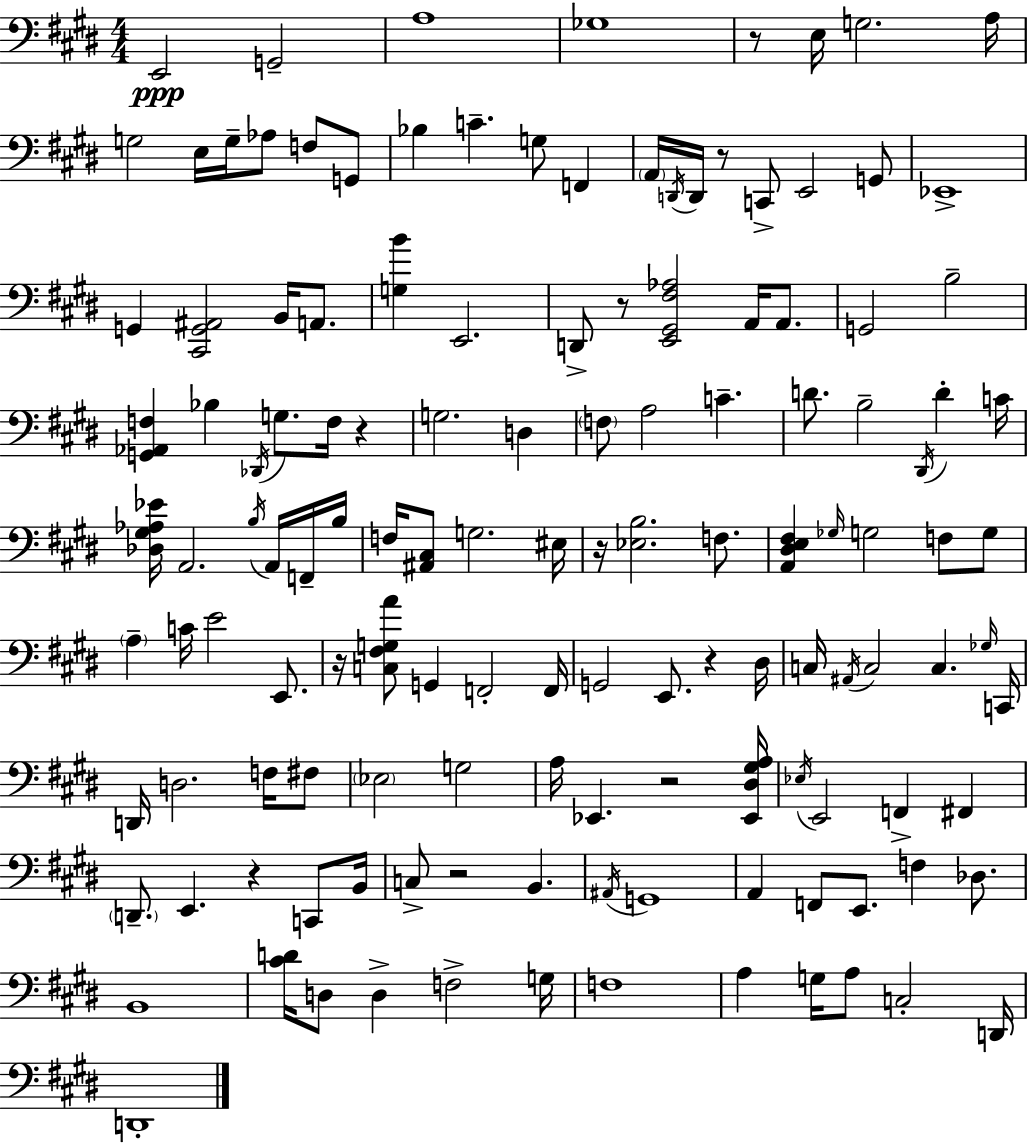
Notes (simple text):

E2/h G2/h A3/w Gb3/w R/e E3/s G3/h. A3/s G3/h E3/s G3/s Ab3/e F3/e G2/e Bb3/q C4/q. G3/e F2/q A2/s {D2/s} D2/s R/e C2/e E2/h G2/e Eb2/w G2/q [C#2,G2,A#2]/h B2/s A2/e. [G3,B4]/q E2/h. D2/e R/e [E2,G#2,F#3,Ab3]/h A2/s A2/e. G2/h B3/h [G2,Ab2,F3]/q Bb3/q {Db2/s} G3/e. F3/s R/q G3/h. D3/q F3/e A3/h C4/q. D4/e. B3/h {D#2/s} D4/q C4/s [Db3,G#3,Ab3,Eb4]/s A2/h. {B3/s} A2/s F2/s B3/s F3/s [A#2,C#3]/e G3/h. E#3/s R/s [Eb3,B3]/h. F3/e. [A2,D#3,E3,F#3]/q {Gb3/s} G3/h F3/e G3/e A3/q C4/s E4/h E2/e. R/s [C3,F#3,G3,A4]/e G2/q F2/h F2/s G2/h E2/e. R/q D#3/s C3/s {A#2/s} C3/h C3/q. {Gb3/s} C2/s D2/s D3/h. F3/s F#3/e Eb3/h G3/h A3/s Eb2/q. R/h [Eb2,D#3,G#3,A3]/s {Eb3/s} E2/h F2/q F#2/q D2/e. E2/q. R/q C2/e B2/s C3/e R/h B2/q. {A#2/s} G2/w A2/q F2/e E2/e. F3/q Db3/e. B2/w [C#4,D4]/s D3/e D3/q F3/h G3/s F3/w A3/q G3/s A3/e C3/h D2/s D2/w